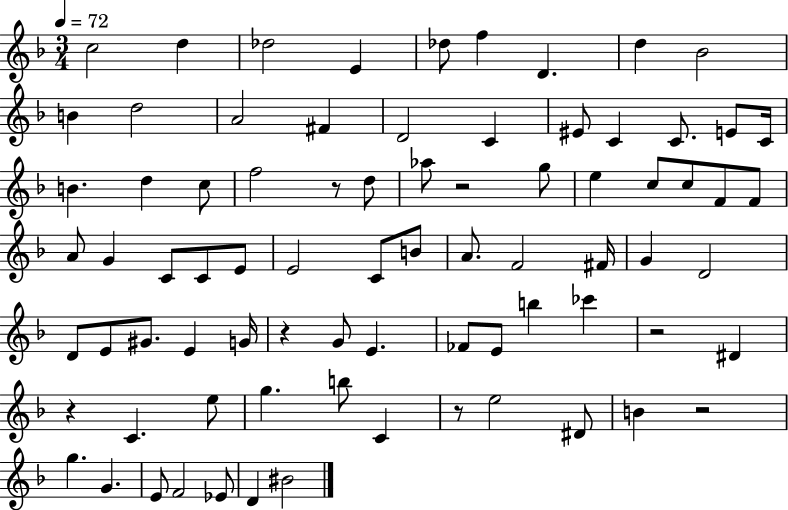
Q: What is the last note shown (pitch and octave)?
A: B#4